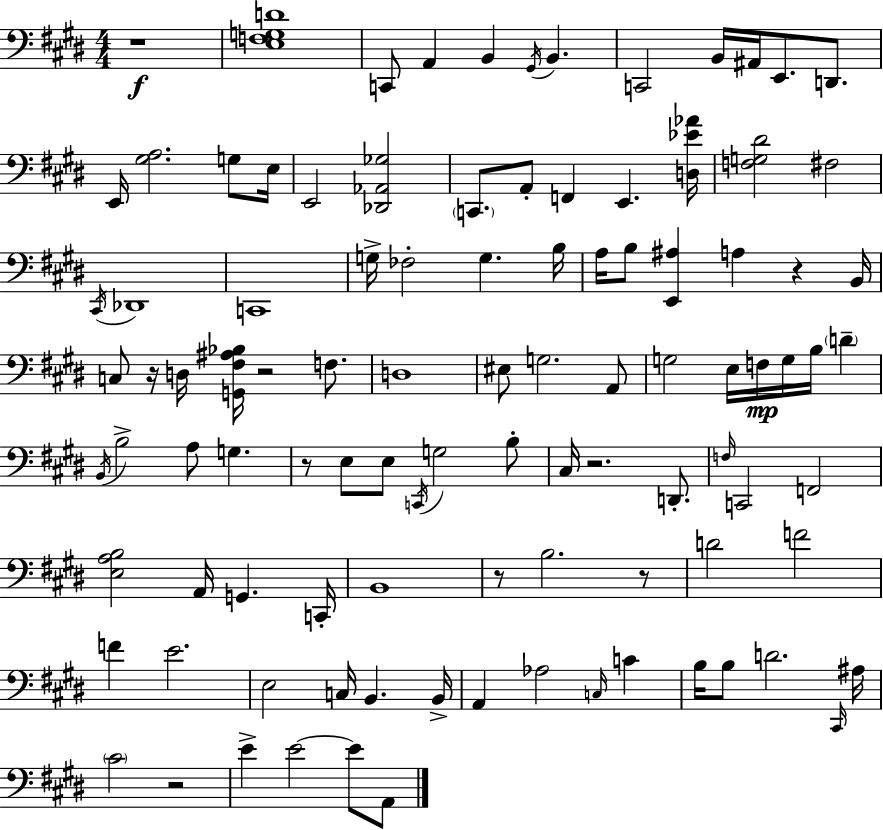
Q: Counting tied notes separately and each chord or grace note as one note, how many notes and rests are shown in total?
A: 101